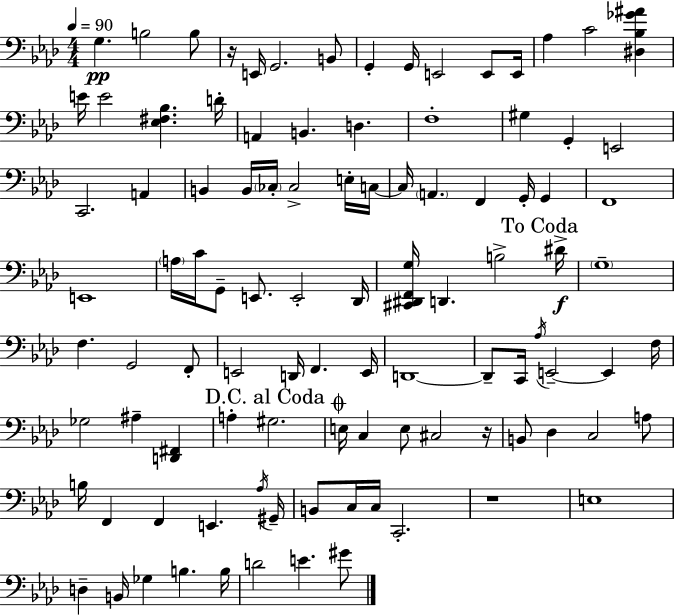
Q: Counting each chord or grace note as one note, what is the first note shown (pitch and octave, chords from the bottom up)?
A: G3